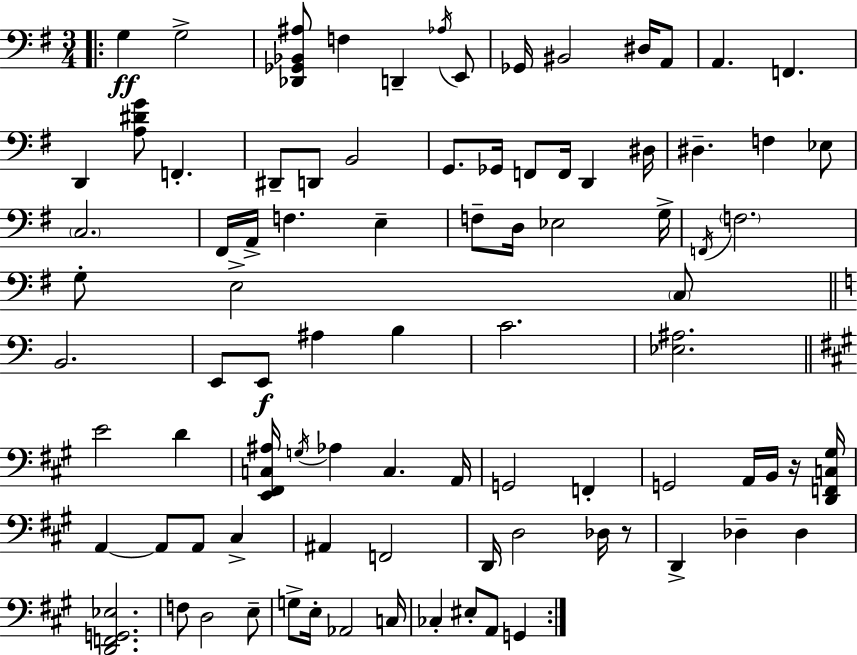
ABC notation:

X:1
T:
M:3/4
L:1/8
K:G clef=bass
|: !ff!G,2 !accent!G,4 | [_D,,_G,,_B,,^A,] =F,2 !tenuto!=D,,2 {/_A,/2} E,, | _G,,/2 ^B,,4 ^D,/2 A,, | A,,3 =F,,3 |
D,,2 [A,^DG] .=F,,3 | !tenuto!^D,, =D,, B,,4 | G,,3/2 _G,,/2 =F,, =F,,/2 D,,2 ^D,/2 | !tenuto!^D,3 =F,2 _E, |
C,6 | F,,/2 !accent!A,,/2 =F,3 !tenuto!E,2 | !tenuto!=F, D,/2 _E,4 !accent!G,/2 | {/=F,,/2} =F,6 |
.G, !accent!E,4 C, ||
K:C clef=bass
B,,6 | E,, !f!E,, ^A,2 B,2 | C6 | [_E,^A,]6 ||
K:A clef=bass
E4 D2 | [E,,F,,=C,^A,]/2 {/=G,/2} _A,2 =C,3 =A,,/2 | =G,,4 .=F,,2 | =G,,4 A,,/2 B,,/2 z/2 [D,,=F,,=C,^G,]/2 |
A,,2- A,, A,, !accent!C,2 | ^A,,2 =F,,4 | D,,/2 D,4 _D,/2 z | !accent!D,,2 !tenuto!_D,2 _D,2 |
[D,,=F,,=G,,_E,]6 | =F, D,4 !tenuto!E, | !accent!=G, .E,/2 _A,,4 =C,/2 | ._C,2 .^E, A,, =G,,2 :|